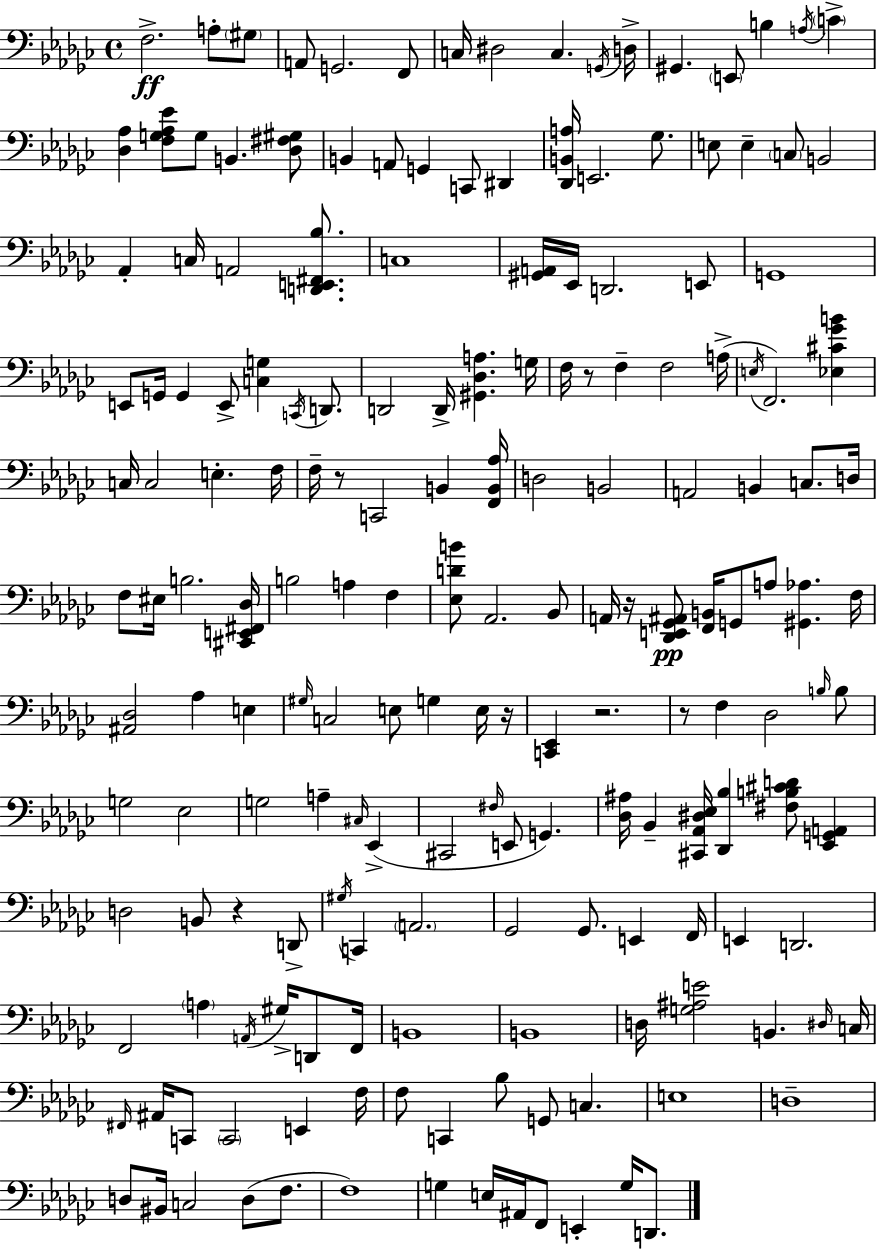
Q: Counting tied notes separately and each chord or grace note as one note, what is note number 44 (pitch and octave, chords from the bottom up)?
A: E2